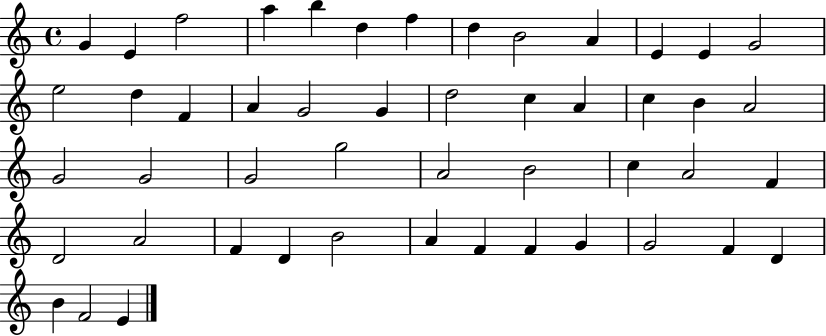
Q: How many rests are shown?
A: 0